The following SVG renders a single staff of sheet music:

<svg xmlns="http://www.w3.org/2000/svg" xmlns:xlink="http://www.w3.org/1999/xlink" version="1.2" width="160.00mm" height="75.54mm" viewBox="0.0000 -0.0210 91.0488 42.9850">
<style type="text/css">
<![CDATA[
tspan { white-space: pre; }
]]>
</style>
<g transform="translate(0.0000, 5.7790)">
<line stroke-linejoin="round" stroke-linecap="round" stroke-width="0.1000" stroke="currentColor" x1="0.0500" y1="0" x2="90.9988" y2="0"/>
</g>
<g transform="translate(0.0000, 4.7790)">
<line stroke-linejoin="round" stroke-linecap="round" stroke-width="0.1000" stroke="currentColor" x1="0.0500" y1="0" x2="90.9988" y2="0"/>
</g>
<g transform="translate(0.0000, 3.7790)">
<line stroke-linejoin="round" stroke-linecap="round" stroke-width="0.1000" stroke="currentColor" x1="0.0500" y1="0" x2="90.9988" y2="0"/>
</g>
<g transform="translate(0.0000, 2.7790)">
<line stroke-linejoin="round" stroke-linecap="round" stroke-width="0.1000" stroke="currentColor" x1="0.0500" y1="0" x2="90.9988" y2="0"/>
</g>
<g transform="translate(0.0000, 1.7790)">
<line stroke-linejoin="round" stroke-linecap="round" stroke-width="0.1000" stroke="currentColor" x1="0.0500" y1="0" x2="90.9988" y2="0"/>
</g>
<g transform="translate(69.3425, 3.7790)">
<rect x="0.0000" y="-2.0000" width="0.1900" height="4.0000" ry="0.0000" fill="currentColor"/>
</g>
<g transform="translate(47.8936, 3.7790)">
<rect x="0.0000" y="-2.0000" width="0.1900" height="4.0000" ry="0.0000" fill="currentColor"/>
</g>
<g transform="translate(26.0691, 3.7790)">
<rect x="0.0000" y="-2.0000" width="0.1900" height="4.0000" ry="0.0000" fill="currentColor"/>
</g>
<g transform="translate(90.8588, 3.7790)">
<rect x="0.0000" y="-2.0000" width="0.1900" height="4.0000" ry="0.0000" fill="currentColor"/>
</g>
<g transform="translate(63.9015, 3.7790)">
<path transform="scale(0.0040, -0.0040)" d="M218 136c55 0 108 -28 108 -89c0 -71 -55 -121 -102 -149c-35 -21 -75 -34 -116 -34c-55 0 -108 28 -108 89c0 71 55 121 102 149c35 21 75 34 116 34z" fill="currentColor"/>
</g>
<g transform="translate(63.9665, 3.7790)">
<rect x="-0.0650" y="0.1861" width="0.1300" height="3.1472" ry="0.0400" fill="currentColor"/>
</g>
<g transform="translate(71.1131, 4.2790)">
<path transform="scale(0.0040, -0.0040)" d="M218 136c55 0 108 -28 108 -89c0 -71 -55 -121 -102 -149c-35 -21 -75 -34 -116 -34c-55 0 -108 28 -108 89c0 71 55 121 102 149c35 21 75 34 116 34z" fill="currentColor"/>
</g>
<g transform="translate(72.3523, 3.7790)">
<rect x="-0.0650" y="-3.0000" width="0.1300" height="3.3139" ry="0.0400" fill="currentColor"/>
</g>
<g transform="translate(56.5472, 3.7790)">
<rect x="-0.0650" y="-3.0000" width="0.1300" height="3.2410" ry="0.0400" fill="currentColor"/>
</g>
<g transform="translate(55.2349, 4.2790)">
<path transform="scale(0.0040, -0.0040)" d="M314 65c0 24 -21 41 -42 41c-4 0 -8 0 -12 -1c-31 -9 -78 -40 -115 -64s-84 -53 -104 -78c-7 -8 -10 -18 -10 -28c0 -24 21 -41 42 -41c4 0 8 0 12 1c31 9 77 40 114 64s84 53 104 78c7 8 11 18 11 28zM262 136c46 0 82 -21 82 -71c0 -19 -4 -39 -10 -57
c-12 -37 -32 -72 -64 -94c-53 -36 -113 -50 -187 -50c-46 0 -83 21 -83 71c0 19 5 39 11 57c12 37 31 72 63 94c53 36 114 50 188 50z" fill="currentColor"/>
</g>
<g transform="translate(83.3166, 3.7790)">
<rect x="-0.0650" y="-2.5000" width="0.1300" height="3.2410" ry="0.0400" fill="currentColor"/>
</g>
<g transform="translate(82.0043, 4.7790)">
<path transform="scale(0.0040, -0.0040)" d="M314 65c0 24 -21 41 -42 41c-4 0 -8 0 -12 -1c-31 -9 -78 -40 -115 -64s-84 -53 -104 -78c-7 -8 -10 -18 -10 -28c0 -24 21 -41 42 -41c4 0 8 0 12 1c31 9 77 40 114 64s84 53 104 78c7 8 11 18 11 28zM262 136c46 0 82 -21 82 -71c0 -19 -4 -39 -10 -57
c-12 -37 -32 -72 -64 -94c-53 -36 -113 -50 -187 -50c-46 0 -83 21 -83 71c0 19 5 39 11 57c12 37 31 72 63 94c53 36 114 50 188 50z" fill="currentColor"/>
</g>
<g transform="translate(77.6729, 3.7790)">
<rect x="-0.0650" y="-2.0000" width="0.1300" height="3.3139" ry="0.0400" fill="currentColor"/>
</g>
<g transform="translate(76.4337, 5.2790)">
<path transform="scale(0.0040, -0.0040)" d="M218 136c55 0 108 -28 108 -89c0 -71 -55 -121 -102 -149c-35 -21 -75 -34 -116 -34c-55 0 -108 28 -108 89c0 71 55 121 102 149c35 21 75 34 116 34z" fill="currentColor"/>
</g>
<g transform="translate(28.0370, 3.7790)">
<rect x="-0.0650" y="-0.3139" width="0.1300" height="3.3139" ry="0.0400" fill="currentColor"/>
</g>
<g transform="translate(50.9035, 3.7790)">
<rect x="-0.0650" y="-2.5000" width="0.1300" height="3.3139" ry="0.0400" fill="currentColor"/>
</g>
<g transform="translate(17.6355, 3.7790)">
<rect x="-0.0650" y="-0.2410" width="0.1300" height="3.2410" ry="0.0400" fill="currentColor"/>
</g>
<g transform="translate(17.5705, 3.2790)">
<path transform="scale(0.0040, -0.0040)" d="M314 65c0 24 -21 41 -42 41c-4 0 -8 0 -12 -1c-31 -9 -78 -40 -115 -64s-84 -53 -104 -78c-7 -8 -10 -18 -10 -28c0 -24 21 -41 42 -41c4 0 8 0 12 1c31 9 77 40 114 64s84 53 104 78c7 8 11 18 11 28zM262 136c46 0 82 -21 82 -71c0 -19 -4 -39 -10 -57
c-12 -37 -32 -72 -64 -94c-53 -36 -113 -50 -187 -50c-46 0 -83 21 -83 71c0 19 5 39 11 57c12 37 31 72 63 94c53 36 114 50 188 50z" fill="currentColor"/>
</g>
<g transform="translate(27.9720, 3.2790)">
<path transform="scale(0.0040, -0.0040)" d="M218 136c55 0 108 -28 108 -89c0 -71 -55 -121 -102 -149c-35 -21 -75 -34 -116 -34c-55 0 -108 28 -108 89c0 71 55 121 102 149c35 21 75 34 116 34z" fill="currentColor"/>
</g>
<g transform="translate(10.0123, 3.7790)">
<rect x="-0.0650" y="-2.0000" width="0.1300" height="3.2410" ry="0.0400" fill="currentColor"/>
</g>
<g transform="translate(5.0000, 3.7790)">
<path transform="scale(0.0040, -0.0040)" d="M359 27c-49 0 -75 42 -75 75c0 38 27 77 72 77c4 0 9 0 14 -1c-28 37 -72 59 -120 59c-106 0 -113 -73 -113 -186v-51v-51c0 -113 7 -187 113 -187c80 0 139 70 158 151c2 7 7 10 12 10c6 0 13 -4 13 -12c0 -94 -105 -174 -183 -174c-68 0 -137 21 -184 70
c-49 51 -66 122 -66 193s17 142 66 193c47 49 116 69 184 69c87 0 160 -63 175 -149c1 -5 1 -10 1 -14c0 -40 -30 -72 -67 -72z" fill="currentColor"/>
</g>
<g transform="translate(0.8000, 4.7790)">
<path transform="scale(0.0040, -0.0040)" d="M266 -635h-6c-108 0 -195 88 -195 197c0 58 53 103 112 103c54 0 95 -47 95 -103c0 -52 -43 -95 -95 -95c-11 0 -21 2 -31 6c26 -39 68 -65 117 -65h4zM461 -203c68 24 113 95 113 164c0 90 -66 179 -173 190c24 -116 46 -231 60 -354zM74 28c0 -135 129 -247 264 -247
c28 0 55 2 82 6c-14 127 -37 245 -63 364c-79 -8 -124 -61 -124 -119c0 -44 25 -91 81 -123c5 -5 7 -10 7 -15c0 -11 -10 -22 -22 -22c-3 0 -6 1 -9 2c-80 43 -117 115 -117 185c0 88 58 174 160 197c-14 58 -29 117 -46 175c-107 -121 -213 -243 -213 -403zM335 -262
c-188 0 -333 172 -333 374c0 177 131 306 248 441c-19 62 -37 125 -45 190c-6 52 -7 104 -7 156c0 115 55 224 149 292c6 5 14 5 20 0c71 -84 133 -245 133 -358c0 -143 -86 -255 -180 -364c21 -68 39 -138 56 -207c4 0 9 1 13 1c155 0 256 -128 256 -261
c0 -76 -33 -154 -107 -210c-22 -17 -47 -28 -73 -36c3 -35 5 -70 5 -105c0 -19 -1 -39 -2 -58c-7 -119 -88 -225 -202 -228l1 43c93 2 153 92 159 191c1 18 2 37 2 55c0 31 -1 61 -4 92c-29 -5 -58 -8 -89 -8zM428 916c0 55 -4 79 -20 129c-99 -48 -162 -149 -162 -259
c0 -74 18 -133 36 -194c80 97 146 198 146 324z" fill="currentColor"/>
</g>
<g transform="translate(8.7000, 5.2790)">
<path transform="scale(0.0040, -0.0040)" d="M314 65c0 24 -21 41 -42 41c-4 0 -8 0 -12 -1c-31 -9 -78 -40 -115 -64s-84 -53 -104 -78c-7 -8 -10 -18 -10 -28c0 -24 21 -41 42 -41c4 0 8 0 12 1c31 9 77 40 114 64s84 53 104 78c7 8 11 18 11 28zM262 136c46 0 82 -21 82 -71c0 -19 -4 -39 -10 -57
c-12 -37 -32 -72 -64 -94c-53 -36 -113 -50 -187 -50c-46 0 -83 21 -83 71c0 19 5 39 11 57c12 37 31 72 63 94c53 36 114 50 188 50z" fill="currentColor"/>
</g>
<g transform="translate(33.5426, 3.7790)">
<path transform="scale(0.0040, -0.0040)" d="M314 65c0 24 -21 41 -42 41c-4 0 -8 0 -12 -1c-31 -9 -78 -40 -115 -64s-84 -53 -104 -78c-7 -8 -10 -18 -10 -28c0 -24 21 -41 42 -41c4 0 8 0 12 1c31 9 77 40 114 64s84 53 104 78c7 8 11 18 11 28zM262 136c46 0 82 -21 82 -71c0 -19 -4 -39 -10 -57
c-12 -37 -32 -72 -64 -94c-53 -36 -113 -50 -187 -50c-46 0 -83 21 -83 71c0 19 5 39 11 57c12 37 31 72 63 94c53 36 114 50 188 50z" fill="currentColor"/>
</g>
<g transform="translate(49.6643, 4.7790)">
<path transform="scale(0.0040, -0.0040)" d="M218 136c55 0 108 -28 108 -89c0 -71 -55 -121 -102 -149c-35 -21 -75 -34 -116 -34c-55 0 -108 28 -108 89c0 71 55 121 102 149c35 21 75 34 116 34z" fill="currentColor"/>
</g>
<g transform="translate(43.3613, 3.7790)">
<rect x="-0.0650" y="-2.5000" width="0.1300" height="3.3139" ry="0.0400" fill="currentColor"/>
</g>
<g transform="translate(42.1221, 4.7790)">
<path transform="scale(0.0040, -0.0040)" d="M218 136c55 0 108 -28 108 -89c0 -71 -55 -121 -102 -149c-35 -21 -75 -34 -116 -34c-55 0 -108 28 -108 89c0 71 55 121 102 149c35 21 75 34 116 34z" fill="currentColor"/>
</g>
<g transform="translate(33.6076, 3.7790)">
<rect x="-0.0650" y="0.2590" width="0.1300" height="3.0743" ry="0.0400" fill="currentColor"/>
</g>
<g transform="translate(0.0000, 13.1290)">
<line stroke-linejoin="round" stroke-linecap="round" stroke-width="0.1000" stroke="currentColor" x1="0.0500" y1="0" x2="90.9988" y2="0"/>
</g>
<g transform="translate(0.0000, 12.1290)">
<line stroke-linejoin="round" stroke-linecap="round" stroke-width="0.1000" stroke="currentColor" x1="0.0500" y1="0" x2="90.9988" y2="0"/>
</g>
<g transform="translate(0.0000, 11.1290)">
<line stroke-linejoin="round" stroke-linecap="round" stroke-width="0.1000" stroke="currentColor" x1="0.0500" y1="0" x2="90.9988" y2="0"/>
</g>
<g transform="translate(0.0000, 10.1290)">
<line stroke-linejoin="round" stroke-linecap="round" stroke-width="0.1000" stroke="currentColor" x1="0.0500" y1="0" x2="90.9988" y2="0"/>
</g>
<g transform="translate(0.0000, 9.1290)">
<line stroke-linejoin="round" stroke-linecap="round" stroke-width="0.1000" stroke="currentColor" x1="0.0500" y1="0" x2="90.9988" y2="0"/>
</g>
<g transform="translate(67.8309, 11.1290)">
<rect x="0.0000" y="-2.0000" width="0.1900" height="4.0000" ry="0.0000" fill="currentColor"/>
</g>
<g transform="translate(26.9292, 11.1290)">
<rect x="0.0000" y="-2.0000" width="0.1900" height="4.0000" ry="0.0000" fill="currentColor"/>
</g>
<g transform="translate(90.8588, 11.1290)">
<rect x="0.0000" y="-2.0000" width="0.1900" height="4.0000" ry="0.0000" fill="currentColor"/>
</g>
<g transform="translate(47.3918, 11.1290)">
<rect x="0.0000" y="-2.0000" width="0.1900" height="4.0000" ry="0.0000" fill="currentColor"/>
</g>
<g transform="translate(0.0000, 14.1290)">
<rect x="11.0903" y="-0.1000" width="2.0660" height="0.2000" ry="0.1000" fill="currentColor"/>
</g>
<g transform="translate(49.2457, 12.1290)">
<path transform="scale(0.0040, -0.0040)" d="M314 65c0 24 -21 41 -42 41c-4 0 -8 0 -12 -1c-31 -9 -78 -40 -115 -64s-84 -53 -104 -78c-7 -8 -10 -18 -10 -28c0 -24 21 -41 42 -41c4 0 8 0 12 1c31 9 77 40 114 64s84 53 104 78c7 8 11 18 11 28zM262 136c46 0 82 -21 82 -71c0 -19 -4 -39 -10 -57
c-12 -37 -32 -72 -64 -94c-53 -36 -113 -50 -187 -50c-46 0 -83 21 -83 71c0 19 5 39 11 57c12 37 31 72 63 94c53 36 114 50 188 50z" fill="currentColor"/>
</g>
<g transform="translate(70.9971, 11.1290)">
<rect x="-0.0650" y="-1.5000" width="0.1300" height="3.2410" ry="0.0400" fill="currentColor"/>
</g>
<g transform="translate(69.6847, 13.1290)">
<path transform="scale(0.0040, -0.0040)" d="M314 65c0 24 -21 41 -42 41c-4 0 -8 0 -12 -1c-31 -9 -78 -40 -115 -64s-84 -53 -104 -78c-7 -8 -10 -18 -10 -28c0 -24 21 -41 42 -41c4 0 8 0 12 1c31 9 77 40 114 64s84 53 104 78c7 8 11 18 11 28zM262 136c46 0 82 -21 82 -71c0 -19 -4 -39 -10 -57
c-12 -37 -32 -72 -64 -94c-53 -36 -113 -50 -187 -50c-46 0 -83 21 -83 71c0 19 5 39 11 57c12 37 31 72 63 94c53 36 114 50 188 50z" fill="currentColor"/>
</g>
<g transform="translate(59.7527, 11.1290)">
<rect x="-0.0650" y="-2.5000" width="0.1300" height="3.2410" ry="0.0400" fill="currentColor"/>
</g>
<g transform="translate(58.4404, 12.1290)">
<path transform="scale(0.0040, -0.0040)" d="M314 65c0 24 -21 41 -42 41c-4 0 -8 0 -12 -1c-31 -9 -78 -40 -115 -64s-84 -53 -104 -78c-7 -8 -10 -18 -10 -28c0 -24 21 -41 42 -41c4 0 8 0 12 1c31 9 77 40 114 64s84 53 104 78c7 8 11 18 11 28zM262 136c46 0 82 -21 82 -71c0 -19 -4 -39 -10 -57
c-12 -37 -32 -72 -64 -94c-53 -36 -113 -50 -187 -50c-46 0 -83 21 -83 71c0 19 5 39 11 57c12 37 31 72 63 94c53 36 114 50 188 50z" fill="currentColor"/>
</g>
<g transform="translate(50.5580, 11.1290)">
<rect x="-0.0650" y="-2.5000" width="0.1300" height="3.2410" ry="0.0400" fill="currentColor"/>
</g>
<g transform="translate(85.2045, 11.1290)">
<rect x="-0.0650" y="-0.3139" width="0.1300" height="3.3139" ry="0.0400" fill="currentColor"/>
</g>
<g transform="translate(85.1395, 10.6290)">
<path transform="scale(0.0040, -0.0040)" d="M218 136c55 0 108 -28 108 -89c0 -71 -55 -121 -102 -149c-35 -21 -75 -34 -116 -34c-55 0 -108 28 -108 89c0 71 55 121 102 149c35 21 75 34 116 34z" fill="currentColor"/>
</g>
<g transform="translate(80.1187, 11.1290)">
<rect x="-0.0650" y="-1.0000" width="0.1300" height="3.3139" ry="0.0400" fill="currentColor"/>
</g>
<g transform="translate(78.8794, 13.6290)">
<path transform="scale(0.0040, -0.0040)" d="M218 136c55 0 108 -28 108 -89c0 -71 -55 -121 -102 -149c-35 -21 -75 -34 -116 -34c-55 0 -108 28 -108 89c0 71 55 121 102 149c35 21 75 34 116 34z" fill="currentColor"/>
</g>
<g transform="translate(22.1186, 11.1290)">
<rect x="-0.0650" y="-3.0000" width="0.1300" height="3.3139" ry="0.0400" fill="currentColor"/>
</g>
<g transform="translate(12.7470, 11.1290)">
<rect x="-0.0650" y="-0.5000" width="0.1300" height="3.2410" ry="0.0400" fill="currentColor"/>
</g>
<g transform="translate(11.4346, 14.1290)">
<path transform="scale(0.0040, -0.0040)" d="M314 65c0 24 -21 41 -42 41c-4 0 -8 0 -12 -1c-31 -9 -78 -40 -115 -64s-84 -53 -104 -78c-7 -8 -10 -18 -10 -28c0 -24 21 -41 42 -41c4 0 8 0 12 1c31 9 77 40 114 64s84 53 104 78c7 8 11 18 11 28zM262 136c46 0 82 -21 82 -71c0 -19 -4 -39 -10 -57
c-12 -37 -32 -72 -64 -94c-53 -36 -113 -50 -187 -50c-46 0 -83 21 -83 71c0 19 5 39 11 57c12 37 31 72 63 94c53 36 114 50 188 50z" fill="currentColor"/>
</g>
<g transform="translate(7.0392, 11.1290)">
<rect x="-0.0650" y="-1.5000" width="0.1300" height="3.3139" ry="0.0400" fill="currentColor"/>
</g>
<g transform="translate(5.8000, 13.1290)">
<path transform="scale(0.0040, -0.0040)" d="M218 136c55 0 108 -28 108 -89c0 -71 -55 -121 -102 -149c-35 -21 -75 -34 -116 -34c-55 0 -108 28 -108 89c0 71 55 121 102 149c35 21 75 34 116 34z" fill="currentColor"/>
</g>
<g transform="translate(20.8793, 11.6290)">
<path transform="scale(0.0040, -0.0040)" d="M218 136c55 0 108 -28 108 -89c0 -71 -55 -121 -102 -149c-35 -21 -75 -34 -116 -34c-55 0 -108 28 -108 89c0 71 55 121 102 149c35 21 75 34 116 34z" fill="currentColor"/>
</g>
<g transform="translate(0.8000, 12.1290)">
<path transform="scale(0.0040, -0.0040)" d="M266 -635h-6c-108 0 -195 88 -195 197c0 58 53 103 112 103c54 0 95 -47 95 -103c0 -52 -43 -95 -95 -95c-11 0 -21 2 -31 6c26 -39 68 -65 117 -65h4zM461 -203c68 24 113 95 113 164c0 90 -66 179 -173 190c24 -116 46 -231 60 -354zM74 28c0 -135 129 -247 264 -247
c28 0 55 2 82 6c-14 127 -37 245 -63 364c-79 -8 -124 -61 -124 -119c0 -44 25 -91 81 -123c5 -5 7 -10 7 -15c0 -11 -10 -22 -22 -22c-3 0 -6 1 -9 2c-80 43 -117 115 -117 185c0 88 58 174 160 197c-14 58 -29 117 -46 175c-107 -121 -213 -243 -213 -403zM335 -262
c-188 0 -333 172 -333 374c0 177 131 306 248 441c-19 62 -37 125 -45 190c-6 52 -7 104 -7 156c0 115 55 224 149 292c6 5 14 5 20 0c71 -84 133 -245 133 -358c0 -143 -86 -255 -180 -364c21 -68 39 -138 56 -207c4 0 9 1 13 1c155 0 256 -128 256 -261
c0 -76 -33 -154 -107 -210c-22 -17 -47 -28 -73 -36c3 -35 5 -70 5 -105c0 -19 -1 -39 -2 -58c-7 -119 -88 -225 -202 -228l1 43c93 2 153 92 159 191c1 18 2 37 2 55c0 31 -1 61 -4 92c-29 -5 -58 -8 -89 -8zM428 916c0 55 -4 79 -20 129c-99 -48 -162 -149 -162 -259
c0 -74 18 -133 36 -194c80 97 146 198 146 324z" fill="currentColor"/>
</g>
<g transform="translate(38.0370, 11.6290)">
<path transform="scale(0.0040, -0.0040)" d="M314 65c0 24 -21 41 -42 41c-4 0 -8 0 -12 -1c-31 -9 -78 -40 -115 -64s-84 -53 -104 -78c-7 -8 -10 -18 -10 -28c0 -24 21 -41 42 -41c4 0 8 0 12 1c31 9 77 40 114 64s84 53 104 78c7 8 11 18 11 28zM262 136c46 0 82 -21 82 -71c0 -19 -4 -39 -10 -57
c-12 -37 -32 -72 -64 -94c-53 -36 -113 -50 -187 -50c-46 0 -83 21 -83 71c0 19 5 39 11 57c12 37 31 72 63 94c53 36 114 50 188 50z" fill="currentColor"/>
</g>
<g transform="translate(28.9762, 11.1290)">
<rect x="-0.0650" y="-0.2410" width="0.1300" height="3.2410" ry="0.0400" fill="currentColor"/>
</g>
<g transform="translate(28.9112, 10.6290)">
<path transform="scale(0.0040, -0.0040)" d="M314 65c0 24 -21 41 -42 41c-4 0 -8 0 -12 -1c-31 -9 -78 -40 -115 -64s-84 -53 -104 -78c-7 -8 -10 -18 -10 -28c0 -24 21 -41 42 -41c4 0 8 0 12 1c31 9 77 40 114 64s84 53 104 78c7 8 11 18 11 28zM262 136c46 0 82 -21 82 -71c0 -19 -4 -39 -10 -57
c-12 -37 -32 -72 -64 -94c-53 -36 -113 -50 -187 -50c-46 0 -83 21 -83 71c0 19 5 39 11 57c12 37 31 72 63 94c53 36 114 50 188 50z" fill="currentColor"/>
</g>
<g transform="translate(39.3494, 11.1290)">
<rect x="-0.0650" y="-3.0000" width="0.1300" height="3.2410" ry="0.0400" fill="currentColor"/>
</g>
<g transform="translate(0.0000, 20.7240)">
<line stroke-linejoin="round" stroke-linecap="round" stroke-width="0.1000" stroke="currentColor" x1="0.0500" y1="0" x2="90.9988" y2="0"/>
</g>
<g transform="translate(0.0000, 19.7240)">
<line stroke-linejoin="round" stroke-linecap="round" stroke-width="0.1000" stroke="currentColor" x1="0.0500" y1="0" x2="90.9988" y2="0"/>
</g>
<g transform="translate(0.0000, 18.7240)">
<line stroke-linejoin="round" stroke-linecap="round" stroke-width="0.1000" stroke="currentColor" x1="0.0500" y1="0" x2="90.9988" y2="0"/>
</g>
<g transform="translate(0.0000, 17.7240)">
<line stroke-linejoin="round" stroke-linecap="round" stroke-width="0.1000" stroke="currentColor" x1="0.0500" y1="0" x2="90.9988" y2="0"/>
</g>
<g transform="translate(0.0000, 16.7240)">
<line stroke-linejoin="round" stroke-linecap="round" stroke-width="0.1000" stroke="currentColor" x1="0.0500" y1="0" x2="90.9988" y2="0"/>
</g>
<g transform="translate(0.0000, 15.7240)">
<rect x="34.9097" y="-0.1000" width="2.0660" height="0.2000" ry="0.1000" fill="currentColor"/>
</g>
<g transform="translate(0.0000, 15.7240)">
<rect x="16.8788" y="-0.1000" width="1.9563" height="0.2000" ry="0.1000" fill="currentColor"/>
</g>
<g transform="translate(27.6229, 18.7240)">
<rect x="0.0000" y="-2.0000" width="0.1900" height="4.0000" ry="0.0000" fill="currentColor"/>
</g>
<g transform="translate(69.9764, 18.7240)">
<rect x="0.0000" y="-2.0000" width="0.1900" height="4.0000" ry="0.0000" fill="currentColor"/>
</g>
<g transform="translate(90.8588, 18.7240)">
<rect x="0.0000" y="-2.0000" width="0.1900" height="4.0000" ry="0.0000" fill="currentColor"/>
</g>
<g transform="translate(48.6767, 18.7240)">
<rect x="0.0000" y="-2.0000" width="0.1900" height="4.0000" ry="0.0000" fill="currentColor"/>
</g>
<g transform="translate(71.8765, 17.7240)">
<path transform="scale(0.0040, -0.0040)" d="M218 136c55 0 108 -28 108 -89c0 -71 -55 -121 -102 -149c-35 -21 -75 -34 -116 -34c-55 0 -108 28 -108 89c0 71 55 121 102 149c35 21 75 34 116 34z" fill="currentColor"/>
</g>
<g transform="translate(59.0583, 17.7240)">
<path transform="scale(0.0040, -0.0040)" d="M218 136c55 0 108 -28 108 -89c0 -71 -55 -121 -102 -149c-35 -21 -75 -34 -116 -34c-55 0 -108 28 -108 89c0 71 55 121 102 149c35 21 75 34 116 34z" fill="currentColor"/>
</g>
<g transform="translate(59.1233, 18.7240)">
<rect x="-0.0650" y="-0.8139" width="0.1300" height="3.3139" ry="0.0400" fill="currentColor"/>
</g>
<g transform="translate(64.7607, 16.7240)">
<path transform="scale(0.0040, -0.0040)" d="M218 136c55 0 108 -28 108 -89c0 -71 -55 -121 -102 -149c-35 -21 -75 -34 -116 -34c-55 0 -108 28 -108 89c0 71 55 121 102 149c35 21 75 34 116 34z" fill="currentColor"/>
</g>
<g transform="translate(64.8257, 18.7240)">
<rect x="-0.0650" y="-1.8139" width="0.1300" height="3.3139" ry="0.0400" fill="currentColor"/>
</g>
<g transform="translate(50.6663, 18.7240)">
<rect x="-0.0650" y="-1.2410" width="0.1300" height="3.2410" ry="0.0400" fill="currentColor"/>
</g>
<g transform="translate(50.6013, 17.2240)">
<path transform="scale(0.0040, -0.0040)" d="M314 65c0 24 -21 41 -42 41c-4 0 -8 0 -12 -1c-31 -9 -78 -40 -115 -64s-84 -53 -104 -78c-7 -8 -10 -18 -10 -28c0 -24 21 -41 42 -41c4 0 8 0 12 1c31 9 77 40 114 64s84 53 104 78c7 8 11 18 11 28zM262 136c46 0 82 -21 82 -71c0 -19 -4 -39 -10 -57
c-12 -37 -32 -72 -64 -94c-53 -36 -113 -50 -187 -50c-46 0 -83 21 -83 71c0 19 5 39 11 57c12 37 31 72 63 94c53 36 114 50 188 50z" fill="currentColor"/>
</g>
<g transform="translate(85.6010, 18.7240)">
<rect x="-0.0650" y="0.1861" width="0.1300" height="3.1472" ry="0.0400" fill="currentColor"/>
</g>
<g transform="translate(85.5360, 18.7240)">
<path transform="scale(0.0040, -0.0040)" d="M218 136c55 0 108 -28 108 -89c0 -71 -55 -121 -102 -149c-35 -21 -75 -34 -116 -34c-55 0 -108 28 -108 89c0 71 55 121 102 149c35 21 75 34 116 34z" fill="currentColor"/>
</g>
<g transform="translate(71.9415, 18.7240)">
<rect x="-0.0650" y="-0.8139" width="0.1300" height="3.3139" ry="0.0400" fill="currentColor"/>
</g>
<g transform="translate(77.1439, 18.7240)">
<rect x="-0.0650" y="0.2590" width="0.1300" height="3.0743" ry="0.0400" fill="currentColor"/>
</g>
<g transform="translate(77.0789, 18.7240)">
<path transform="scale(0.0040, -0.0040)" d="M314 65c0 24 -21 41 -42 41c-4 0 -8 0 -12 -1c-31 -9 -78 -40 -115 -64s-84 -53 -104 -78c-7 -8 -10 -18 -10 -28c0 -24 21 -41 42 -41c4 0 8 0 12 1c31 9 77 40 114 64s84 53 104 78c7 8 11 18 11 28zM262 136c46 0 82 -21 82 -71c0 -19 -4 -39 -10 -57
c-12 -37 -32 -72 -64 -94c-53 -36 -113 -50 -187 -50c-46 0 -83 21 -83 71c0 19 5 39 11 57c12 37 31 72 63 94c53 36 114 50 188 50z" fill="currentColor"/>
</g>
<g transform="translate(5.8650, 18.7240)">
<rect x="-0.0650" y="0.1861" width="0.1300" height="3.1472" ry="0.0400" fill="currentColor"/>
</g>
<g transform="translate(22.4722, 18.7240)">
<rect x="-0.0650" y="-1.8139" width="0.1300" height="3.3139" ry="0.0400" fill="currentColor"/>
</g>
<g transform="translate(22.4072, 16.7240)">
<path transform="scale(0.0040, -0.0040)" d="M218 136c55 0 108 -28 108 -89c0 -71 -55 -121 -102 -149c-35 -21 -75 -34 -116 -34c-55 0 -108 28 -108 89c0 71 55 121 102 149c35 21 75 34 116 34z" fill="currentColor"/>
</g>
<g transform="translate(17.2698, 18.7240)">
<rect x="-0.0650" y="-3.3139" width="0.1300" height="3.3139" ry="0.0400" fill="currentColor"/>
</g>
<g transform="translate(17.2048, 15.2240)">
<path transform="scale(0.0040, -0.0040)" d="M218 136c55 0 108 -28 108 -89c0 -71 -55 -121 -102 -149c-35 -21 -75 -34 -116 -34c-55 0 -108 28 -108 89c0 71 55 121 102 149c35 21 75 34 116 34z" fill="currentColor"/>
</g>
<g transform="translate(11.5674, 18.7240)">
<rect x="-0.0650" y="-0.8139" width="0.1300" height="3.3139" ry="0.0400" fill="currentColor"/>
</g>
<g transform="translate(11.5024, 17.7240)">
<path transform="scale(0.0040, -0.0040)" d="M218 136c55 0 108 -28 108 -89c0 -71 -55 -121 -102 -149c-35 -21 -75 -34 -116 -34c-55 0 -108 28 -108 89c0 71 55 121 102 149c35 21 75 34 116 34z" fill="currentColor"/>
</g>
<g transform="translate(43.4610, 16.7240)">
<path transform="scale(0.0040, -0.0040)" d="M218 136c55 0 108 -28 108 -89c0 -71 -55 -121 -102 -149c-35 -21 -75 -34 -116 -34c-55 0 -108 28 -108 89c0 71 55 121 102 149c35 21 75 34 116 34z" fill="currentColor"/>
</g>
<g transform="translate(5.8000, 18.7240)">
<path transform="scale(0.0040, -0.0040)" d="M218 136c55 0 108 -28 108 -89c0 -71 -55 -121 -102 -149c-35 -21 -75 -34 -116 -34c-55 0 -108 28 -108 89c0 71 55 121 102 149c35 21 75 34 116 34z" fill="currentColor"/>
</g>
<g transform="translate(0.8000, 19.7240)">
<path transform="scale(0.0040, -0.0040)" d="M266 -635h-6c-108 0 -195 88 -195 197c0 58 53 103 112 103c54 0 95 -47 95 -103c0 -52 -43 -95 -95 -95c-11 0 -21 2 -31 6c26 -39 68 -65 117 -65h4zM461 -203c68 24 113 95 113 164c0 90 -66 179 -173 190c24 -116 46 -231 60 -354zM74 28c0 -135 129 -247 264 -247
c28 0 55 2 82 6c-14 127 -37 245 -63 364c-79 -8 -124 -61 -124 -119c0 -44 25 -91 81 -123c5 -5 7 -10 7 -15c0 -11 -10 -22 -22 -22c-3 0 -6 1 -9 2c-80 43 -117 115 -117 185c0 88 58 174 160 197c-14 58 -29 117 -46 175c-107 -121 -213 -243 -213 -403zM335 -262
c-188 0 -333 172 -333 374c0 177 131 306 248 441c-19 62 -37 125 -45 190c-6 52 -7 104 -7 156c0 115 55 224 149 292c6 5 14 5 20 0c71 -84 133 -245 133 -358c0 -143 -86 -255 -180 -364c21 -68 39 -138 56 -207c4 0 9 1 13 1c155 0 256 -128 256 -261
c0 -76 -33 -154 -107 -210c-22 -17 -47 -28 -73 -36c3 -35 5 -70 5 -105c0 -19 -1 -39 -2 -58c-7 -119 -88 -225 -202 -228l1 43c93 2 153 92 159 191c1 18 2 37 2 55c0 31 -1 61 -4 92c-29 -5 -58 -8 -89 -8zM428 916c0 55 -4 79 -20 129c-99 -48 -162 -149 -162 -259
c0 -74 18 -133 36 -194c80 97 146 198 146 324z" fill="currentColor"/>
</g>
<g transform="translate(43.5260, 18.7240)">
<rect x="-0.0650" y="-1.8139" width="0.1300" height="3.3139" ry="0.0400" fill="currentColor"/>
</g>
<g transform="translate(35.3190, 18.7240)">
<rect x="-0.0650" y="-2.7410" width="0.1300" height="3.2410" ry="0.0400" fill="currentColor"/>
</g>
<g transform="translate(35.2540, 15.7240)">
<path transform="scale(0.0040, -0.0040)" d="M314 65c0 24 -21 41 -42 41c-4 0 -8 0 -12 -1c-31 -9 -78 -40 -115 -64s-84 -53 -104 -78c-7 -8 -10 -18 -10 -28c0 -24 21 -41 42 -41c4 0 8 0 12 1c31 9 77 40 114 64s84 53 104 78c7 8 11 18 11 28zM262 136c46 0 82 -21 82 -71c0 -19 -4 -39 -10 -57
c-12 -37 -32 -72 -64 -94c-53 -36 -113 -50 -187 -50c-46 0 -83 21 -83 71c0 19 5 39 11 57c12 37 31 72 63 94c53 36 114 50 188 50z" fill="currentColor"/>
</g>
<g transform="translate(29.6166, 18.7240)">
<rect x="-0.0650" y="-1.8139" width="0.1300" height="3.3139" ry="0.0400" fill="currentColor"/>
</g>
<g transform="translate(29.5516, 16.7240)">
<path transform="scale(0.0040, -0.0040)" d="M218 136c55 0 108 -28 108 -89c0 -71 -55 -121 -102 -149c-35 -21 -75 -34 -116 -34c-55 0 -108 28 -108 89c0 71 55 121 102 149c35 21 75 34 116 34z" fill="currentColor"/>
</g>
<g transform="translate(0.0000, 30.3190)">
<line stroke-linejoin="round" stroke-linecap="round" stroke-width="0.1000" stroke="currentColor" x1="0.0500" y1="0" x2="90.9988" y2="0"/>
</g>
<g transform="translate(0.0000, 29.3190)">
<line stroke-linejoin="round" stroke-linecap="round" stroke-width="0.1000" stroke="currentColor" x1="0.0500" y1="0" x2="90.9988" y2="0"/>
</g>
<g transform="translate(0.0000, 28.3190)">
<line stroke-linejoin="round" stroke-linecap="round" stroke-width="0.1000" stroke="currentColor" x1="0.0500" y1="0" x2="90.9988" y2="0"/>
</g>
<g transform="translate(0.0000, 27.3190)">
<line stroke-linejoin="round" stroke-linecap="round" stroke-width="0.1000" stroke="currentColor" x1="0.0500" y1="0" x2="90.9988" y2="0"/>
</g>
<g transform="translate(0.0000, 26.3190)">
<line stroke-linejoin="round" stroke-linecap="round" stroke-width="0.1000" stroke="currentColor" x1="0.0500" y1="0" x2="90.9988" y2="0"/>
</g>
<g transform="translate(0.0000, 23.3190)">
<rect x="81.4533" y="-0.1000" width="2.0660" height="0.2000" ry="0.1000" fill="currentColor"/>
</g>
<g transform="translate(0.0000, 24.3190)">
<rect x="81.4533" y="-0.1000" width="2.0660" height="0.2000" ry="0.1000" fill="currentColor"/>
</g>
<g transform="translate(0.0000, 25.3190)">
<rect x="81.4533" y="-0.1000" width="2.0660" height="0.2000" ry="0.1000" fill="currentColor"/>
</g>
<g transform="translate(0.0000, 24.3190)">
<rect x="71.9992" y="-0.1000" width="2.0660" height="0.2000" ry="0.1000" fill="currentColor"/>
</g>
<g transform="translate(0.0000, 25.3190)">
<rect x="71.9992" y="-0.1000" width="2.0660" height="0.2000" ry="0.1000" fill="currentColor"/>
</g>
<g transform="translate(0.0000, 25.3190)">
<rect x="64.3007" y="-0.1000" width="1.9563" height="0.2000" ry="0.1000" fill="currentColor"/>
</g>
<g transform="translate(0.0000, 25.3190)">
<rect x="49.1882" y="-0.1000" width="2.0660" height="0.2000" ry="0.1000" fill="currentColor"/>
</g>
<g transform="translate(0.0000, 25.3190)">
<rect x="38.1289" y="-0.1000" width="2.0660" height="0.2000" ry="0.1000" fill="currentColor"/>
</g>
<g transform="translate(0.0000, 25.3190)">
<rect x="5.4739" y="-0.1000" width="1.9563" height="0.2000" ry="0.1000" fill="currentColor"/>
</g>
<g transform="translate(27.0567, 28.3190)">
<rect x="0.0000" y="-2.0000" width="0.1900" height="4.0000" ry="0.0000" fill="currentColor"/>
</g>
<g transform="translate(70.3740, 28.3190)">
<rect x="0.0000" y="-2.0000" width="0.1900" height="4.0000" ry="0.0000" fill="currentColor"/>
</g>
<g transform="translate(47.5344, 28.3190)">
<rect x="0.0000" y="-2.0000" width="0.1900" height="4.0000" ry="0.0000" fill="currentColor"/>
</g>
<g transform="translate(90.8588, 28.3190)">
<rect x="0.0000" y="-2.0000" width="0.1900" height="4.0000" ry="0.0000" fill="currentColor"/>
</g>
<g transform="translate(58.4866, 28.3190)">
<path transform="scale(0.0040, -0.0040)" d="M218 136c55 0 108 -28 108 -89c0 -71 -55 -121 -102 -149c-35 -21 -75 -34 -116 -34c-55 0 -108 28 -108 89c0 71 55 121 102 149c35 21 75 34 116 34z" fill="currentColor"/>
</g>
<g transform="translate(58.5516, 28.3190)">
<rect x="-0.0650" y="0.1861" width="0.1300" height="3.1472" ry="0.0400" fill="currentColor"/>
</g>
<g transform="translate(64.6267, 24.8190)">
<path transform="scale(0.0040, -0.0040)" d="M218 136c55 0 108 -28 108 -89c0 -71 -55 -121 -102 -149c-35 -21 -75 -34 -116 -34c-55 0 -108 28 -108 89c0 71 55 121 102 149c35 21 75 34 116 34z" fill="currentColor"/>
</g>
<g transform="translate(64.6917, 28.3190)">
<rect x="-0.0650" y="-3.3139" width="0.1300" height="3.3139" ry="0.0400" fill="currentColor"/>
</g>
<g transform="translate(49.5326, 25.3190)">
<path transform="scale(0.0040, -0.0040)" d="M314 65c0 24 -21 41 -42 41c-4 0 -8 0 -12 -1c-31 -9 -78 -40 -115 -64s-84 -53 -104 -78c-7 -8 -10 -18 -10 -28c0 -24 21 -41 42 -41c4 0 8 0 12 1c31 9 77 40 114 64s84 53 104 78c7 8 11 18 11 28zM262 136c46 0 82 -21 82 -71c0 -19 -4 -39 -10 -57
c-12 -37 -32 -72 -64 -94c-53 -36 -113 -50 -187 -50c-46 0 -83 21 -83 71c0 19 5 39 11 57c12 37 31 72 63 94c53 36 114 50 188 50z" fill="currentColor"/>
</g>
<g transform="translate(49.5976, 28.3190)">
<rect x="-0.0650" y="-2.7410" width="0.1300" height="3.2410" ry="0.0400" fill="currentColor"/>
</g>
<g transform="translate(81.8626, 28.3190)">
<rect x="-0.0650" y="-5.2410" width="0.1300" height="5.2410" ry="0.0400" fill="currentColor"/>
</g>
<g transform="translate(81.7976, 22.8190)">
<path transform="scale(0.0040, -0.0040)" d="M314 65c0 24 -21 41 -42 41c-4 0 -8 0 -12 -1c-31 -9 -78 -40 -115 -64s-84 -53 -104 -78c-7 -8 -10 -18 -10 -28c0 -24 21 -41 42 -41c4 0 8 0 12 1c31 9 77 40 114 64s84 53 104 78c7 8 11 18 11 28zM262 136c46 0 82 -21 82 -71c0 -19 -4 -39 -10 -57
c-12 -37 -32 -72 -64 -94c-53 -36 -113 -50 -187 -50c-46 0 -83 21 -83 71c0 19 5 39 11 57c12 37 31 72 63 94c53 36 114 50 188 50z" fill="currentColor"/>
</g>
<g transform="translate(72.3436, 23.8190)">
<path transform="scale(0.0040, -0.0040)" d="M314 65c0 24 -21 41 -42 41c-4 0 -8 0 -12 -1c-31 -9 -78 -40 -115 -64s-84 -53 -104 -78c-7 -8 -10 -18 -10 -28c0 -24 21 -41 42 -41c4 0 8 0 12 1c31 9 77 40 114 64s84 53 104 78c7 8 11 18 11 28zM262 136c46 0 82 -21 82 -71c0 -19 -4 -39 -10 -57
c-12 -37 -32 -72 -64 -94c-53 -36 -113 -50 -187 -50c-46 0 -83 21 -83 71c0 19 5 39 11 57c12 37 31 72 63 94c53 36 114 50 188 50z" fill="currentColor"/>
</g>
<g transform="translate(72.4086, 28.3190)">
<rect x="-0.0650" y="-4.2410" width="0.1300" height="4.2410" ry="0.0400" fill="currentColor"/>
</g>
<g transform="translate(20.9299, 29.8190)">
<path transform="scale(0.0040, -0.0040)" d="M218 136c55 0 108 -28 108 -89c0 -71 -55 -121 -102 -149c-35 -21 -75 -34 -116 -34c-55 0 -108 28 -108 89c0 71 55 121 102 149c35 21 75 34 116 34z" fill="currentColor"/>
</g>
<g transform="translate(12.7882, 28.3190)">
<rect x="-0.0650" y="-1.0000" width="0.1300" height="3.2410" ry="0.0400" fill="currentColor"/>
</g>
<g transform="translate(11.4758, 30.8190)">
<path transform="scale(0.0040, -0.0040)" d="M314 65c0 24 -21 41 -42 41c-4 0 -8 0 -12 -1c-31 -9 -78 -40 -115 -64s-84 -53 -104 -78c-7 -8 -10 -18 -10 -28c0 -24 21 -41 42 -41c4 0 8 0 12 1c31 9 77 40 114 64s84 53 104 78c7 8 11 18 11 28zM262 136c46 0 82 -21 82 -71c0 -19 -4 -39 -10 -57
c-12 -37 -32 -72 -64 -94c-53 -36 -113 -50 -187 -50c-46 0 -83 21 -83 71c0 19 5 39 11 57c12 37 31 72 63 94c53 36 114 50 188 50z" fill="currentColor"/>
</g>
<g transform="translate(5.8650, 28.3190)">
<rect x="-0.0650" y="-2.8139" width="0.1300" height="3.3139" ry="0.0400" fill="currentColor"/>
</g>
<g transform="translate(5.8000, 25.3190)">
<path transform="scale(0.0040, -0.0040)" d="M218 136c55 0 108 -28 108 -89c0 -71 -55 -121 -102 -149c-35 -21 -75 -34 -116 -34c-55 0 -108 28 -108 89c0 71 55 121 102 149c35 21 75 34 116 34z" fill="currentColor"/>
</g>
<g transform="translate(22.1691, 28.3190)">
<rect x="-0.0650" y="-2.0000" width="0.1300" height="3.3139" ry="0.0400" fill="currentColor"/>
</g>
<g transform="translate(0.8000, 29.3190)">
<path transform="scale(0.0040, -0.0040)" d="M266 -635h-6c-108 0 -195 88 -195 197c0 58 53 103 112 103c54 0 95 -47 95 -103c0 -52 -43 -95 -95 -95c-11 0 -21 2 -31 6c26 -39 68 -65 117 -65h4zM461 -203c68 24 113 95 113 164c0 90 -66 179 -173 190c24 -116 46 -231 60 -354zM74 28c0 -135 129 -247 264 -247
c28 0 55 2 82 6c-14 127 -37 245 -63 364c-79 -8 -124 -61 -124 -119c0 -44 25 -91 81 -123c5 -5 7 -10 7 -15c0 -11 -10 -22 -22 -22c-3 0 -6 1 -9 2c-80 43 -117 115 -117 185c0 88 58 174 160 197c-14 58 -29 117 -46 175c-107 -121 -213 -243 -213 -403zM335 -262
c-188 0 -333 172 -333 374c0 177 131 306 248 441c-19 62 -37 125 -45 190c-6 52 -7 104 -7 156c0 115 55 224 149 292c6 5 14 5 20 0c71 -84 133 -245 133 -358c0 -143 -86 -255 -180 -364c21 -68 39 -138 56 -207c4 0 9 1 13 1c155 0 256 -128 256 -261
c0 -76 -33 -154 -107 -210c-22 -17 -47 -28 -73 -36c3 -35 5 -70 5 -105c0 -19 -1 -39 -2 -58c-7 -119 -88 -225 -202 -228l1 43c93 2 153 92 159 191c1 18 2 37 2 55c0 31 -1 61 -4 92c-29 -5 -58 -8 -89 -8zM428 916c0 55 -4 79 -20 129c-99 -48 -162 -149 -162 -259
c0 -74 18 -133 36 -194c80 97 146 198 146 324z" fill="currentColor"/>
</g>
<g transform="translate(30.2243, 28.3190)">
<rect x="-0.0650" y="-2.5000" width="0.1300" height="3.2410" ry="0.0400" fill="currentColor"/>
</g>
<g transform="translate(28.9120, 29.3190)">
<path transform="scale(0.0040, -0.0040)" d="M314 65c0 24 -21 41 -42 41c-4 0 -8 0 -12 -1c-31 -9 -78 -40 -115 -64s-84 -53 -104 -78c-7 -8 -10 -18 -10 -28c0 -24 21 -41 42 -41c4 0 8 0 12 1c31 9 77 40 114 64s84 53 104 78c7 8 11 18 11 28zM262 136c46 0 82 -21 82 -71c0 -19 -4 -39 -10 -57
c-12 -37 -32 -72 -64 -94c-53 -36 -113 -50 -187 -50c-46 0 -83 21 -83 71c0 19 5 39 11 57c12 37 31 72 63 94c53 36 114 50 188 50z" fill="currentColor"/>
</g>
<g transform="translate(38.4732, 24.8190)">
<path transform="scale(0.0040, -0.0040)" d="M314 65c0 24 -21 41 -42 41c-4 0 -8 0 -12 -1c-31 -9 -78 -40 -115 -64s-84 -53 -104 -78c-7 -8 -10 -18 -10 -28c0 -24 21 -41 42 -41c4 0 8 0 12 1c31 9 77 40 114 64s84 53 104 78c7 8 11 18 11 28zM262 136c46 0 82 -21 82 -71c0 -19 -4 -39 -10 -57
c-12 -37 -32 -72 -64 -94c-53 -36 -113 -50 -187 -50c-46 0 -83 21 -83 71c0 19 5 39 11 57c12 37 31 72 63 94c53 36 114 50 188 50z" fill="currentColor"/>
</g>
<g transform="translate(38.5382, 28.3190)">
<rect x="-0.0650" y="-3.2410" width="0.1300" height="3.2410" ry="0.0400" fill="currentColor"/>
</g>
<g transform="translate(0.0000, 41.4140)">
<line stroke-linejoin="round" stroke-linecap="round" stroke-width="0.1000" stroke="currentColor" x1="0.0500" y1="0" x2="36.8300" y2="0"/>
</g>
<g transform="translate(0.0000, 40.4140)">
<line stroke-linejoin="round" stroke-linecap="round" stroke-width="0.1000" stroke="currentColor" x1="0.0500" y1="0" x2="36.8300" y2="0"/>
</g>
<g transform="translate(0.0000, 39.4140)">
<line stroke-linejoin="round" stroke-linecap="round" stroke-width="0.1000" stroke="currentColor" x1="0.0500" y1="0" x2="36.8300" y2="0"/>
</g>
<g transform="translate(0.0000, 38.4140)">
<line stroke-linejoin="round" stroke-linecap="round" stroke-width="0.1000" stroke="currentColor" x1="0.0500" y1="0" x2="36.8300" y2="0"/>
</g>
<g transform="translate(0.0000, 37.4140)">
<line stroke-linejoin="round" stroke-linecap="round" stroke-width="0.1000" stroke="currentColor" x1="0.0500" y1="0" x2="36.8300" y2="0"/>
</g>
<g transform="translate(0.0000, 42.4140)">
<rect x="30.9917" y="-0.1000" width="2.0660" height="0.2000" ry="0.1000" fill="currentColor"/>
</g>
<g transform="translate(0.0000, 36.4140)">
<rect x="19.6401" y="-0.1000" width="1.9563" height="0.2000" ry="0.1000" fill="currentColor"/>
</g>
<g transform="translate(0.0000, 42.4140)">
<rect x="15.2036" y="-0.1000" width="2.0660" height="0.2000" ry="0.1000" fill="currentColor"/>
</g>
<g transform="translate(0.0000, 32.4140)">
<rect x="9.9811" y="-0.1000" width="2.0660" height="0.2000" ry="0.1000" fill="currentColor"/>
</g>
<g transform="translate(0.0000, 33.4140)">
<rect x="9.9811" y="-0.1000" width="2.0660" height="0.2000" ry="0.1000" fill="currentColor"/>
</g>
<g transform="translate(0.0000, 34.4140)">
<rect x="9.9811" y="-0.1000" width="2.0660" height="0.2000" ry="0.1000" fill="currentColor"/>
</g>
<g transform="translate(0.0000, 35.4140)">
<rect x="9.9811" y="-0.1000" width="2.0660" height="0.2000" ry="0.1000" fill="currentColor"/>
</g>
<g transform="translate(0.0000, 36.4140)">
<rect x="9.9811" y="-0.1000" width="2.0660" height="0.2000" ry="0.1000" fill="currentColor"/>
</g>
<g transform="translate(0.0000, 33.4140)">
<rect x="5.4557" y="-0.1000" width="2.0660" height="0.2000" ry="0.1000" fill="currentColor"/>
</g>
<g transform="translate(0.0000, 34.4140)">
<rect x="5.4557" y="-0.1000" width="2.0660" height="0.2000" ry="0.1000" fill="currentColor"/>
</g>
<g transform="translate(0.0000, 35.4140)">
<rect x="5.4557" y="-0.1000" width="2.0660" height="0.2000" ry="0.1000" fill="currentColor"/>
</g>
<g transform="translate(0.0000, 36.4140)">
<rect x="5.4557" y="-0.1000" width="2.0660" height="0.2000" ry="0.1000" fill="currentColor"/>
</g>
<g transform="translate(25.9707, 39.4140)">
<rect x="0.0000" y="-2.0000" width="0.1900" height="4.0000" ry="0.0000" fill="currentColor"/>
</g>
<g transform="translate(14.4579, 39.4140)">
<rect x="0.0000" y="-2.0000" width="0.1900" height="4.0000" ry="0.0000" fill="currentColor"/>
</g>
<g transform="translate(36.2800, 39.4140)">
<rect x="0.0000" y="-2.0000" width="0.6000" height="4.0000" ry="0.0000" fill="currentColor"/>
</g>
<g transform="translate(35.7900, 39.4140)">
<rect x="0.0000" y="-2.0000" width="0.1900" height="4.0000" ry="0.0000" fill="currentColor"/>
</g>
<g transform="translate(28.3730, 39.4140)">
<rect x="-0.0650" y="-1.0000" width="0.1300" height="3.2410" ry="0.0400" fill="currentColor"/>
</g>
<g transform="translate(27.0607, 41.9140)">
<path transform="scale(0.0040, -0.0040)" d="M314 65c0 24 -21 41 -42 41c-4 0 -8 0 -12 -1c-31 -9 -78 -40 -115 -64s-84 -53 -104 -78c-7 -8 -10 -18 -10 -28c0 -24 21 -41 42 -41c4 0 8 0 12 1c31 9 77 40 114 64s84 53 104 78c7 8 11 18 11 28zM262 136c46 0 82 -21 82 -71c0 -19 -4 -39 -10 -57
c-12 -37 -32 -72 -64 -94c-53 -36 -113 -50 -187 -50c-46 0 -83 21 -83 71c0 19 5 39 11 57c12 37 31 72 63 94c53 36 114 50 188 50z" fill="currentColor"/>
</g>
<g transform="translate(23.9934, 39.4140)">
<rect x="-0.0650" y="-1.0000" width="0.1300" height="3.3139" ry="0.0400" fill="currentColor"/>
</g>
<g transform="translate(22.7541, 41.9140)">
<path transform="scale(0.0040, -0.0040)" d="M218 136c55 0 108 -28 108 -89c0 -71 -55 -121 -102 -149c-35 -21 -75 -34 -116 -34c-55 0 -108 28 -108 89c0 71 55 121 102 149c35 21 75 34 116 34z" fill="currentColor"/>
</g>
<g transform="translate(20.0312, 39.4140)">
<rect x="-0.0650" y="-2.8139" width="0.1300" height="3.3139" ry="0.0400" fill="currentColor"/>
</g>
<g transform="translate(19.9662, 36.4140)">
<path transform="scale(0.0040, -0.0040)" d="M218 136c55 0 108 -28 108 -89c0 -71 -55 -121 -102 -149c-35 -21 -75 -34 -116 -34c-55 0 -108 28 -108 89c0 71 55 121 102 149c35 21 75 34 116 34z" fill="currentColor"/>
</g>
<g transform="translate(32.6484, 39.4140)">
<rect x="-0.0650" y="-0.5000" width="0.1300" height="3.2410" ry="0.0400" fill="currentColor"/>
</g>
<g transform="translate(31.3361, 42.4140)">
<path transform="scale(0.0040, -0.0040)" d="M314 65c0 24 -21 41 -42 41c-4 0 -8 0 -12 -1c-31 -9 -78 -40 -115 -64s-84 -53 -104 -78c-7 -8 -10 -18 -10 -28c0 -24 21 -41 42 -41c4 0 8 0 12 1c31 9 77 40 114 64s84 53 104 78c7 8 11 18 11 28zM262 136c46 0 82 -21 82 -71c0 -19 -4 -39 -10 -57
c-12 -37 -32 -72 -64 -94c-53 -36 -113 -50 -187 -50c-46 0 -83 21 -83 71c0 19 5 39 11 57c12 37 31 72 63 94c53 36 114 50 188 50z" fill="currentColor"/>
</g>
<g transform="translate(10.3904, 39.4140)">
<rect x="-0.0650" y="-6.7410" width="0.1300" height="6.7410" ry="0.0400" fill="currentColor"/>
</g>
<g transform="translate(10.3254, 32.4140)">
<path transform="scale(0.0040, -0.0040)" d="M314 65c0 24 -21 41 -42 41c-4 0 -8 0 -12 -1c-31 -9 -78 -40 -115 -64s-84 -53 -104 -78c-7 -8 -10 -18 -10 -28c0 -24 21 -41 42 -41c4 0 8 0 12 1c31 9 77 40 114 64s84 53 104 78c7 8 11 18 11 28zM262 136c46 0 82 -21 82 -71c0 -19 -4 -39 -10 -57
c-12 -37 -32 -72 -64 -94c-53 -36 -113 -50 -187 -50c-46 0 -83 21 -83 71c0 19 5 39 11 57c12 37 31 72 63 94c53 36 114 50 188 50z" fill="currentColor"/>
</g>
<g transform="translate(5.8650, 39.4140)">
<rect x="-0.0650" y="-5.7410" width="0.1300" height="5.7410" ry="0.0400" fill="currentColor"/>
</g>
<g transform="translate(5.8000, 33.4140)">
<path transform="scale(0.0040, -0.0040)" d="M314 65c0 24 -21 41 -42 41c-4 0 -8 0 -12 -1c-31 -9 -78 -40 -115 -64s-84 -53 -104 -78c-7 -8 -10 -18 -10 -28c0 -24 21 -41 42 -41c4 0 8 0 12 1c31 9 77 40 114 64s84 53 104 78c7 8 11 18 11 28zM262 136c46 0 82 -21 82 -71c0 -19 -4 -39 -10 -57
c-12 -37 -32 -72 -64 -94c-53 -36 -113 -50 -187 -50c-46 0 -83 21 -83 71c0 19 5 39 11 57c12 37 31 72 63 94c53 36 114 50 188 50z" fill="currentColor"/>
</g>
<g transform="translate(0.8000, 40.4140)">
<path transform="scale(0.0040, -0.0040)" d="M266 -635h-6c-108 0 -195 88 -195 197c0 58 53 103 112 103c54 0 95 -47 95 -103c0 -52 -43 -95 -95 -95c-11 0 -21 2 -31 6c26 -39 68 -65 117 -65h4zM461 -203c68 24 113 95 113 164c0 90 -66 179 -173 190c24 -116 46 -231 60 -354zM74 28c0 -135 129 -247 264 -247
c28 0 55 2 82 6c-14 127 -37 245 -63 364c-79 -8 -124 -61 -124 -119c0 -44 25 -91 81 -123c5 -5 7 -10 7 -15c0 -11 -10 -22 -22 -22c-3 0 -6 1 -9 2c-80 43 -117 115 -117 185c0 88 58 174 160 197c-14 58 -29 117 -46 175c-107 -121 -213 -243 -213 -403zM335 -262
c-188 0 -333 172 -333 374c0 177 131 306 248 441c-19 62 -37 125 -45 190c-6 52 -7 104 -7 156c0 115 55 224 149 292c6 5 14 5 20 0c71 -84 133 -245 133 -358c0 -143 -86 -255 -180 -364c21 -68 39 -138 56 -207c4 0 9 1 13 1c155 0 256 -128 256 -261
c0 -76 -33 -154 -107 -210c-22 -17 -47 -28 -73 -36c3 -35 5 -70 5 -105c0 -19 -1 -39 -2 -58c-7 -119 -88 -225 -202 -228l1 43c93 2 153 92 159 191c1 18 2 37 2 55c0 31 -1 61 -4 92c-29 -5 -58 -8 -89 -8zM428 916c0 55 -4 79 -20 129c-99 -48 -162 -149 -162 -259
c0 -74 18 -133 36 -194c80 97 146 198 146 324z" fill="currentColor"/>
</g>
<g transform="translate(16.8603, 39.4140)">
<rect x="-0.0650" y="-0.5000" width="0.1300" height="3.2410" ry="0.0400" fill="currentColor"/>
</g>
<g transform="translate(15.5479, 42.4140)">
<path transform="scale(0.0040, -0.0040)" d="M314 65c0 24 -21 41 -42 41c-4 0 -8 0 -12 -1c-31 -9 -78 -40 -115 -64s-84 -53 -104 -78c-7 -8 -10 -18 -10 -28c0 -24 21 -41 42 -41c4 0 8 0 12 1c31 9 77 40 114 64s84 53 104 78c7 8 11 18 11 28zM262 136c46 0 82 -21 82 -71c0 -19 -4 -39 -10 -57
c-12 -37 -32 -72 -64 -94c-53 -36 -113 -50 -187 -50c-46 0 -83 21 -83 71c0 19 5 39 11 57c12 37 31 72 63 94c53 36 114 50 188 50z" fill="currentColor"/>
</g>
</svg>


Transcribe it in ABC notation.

X:1
T:
M:C
L:1/8
K:C
F4 c4 | c2 B4 G2 | G2 A4 B2 | A2 F2 G4 |
E2 C4 A2 | c4 A4 | G4 G4 | E4 D2 c2 |
B2 d2 b2 f2 | f2 a4 f2 | e4 d2 f2 | d2 B4 B2 |
a2 D4 F2 | G4 b4 | a4 B2 b2 | d'4 f'4 |
g'4 b'4 | C4 a2 D2 | D4 C4 |]